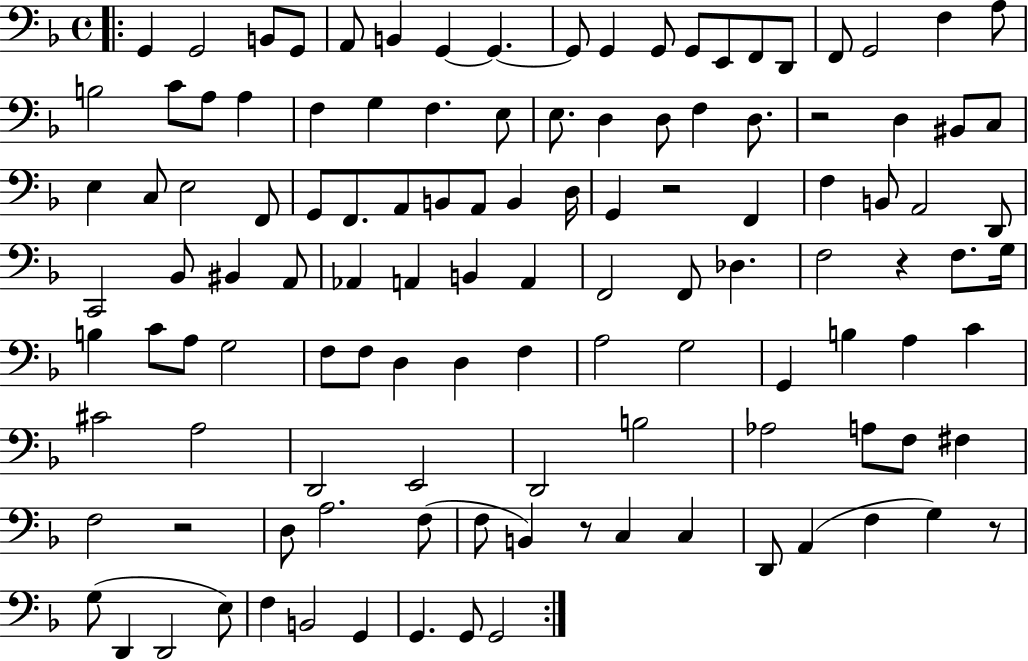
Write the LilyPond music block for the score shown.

{
  \clef bass
  \time 4/4
  \defaultTimeSignature
  \key f \major
  \repeat volta 2 { \bar ".|:" g,4 g,2 b,8 g,8 | a,8 b,4 g,4~ g,4.~ | g,8 g,4 g,8 g,8 e,8 f,8 d,8 | f,8 g,2 f4 a8 | \break b2 c'8 a8 a4 | f4 g4 f4. e8 | e8. d4 d8 f4 d8. | r2 d4 bis,8 c8 | \break e4 c8 e2 f,8 | g,8 f,8. a,8 b,8 a,8 b,4 d16 | g,4 r2 f,4 | f4 b,8 a,2 d,8 | \break c,2 bes,8 bis,4 a,8 | aes,4 a,4 b,4 a,4 | f,2 f,8 des4. | f2 r4 f8. g16 | \break b4 c'8 a8 g2 | f8 f8 d4 d4 f4 | a2 g2 | g,4 b4 a4 c'4 | \break cis'2 a2 | d,2 e,2 | d,2 b2 | aes2 a8 f8 fis4 | \break f2 r2 | d8 a2. f8( | f8 b,4) r8 c4 c4 | d,8 a,4( f4 g4) r8 | \break g8( d,4 d,2 e8) | f4 b,2 g,4 | g,4. g,8 g,2 | }
}